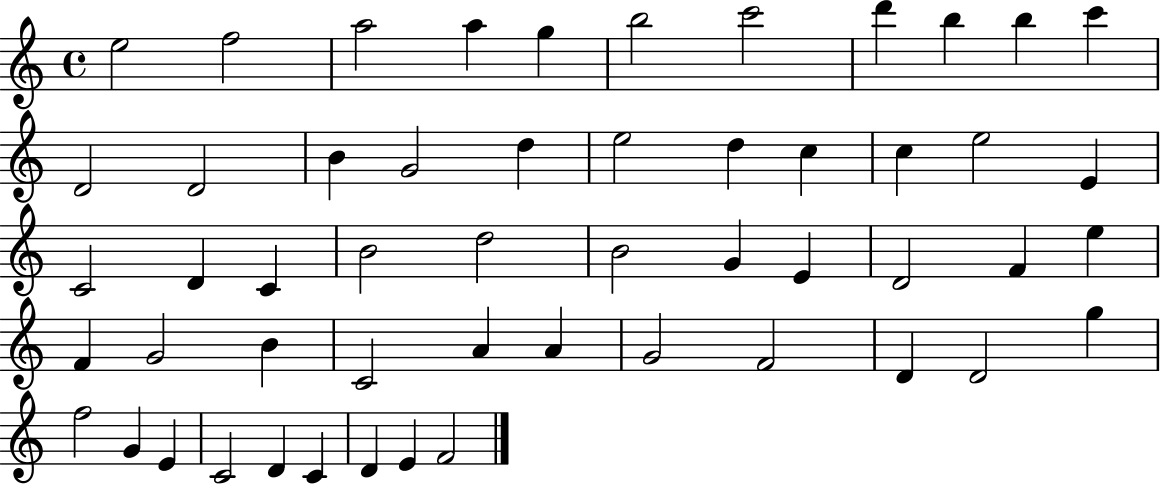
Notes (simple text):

E5/h F5/h A5/h A5/q G5/q B5/h C6/h D6/q B5/q B5/q C6/q D4/h D4/h B4/q G4/h D5/q E5/h D5/q C5/q C5/q E5/h E4/q C4/h D4/q C4/q B4/h D5/h B4/h G4/q E4/q D4/h F4/q E5/q F4/q G4/h B4/q C4/h A4/q A4/q G4/h F4/h D4/q D4/h G5/q F5/h G4/q E4/q C4/h D4/q C4/q D4/q E4/q F4/h